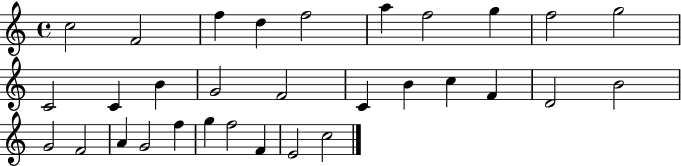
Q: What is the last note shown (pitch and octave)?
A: C5